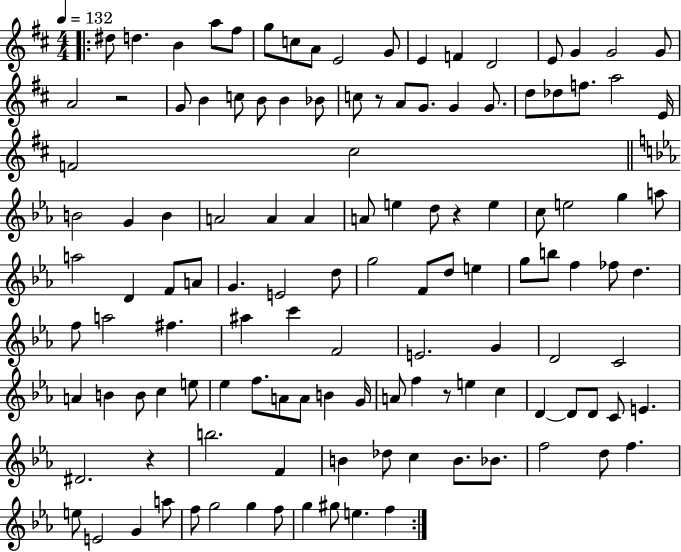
D#5/e D5/q. B4/q A5/e F#5/e G5/e C5/e A4/e E4/h G4/e E4/q F4/q D4/h E4/e G4/q G4/h G4/e A4/h R/h G4/e B4/q C5/e B4/e B4/q Bb4/e C5/e R/e A4/e G4/e. G4/q G4/e. D5/e Db5/e F5/e. A5/h E4/s F4/h C#5/h B4/h G4/q B4/q A4/h A4/q A4/q A4/e E5/q D5/e R/q E5/q C5/e E5/h G5/q A5/e A5/h D4/q F4/e A4/e G4/q. E4/h D5/e G5/h F4/e D5/e E5/q G5/e B5/e F5/q Fb5/e D5/q. F5/e A5/h F#5/q. A#5/q C6/q F4/h E4/h. G4/q D4/h C4/h A4/q B4/q B4/e C5/q E5/e Eb5/q F5/e. A4/e A4/e B4/q G4/s A4/e F5/q R/e E5/q C5/q D4/q D4/e D4/e C4/e E4/q. D#4/h. R/q B5/h. F4/q B4/q Db5/e C5/q B4/e. Bb4/e. F5/h D5/e F5/q. E5/e E4/h G4/q A5/e F5/e G5/h G5/q F5/e G5/q G#5/e E5/q. F5/q